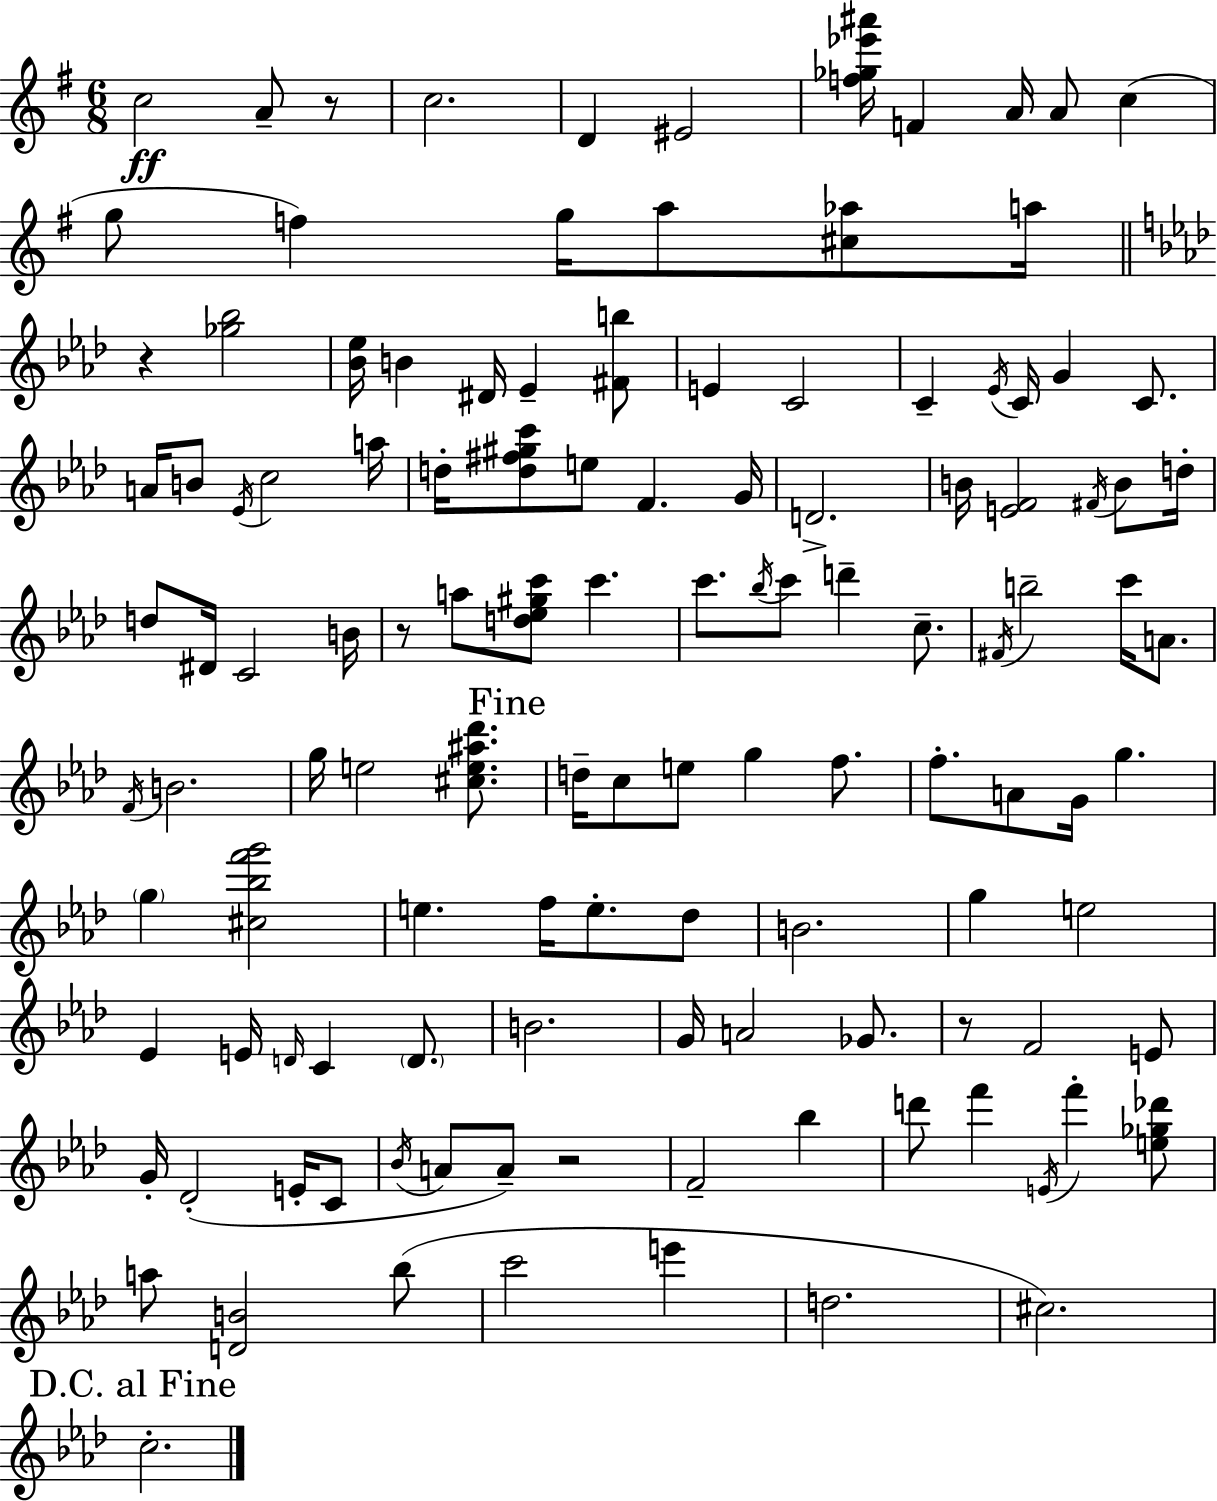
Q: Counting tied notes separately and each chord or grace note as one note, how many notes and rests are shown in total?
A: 122